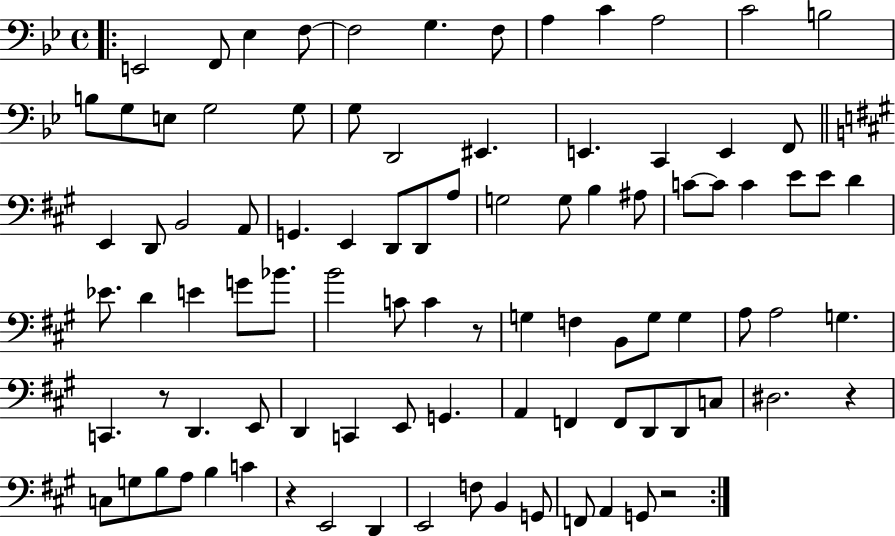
{
  \clef bass
  \time 4/4
  \defaultTimeSignature
  \key bes \major
  \repeat volta 2 { \bar ".|:" e,2 f,8 ees4 f8~ | f2 g4. f8 | a4 c'4 a2 | c'2 b2 | \break b8 g8 e8 g2 g8 | g8 d,2 eis,4. | e,4. c,4 e,4 f,8 | \bar "||" \break \key a \major e,4 d,8 b,2 a,8 | g,4. e,4 d,8 d,8 a8 | g2 g8 b4 ais8 | c'8~ c'8 c'4 e'8 e'8 d'4 | \break ees'8. d'4 e'4 g'8 bes'8. | b'2 c'8 c'4 r8 | g4 f4 b,8 g8 g4 | a8 a2 g4. | \break c,4. r8 d,4. e,8 | d,4 c,4 e,8 g,4. | a,4 f,4 f,8 d,8 d,8 c8 | dis2. r4 | \break c8 g8 b8 a8 b4 c'4 | r4 e,2 d,4 | e,2 f8 b,4 g,8 | f,8 a,4 g,8 r2 | \break }
}